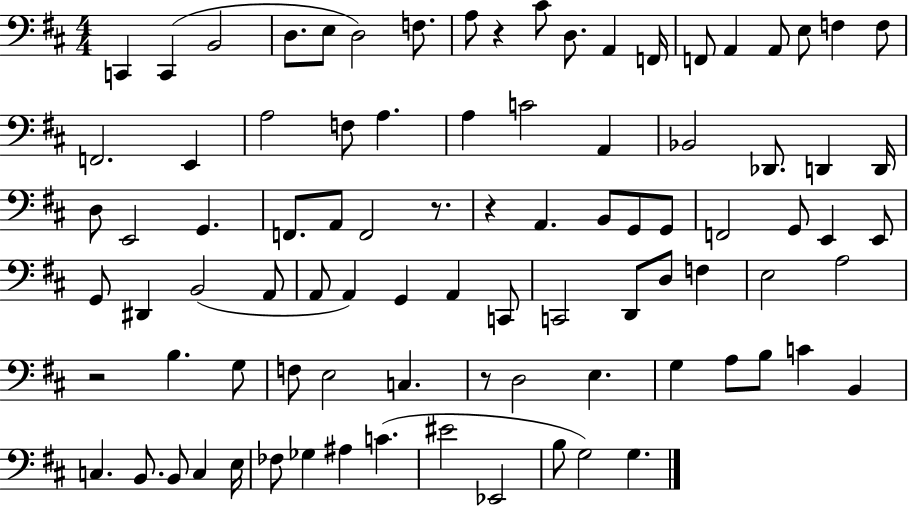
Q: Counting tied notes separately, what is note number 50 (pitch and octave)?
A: A2